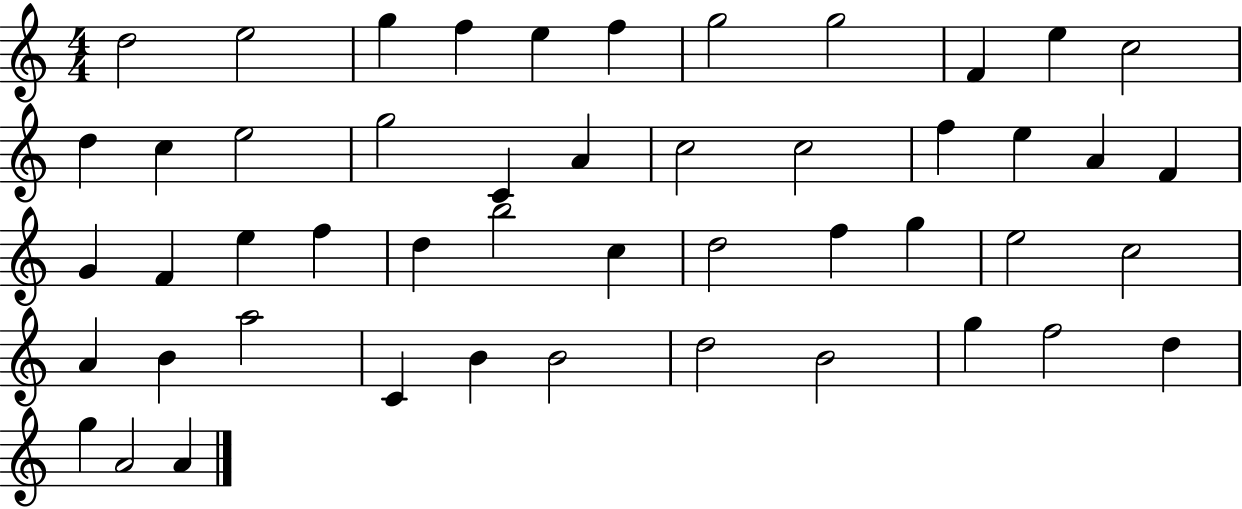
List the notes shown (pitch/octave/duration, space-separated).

D5/h E5/h G5/q F5/q E5/q F5/q G5/h G5/h F4/q E5/q C5/h D5/q C5/q E5/h G5/h C4/q A4/q C5/h C5/h F5/q E5/q A4/q F4/q G4/q F4/q E5/q F5/q D5/q B5/h C5/q D5/h F5/q G5/q E5/h C5/h A4/q B4/q A5/h C4/q B4/q B4/h D5/h B4/h G5/q F5/h D5/q G5/q A4/h A4/q